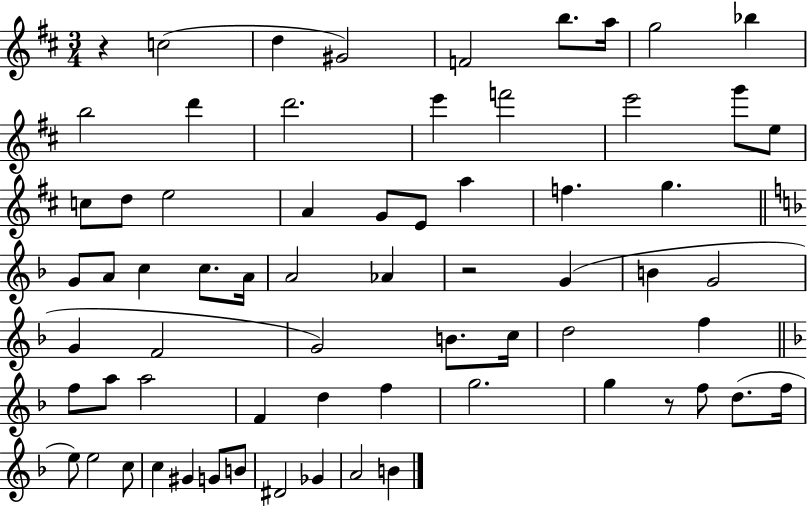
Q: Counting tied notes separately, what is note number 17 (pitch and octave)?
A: C5